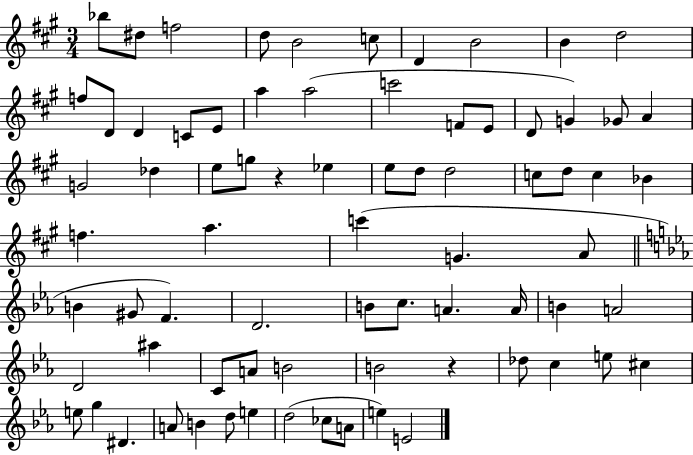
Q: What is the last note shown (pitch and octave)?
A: E4